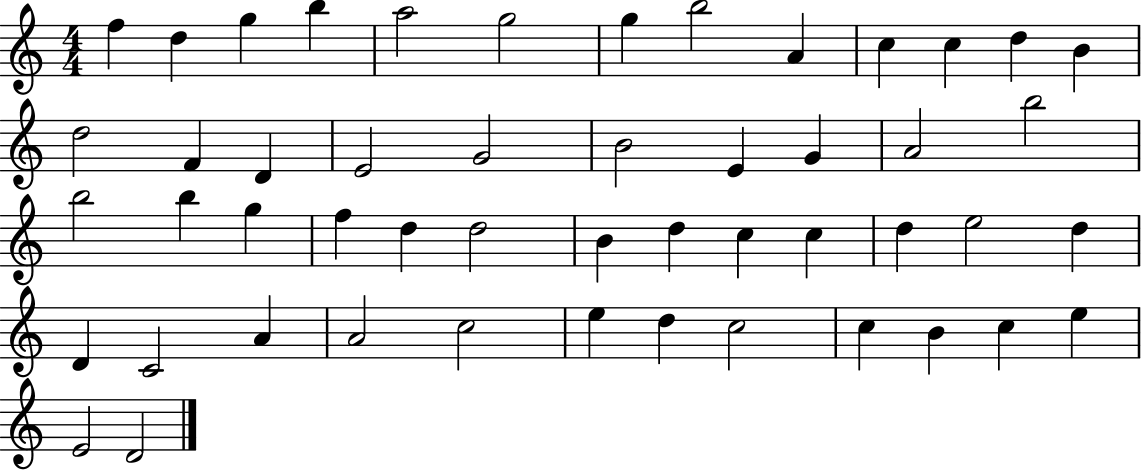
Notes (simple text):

F5/q D5/q G5/q B5/q A5/h G5/h G5/q B5/h A4/q C5/q C5/q D5/q B4/q D5/h F4/q D4/q E4/h G4/h B4/h E4/q G4/q A4/h B5/h B5/h B5/q G5/q F5/q D5/q D5/h B4/q D5/q C5/q C5/q D5/q E5/h D5/q D4/q C4/h A4/q A4/h C5/h E5/q D5/q C5/h C5/q B4/q C5/q E5/q E4/h D4/h